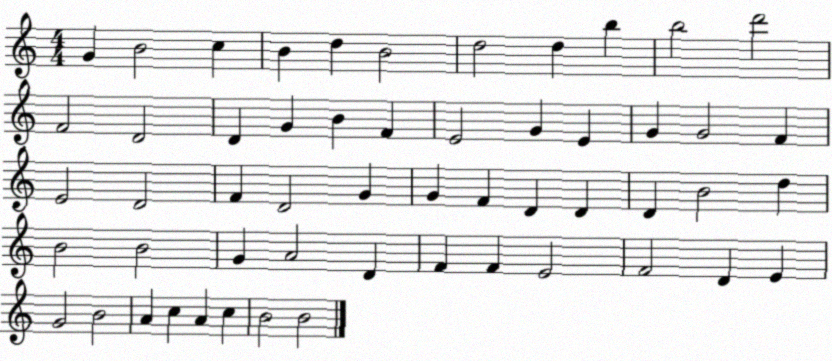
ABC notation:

X:1
T:
M:4/4
L:1/8
K:C
G2 B4 c2 | B2 d2 B4 | d4 d2 b2 | b4 d'4 |
F4 D4 | D2 G2 B2 F2 | E4 G2 E2 | G2 G4 F2 |
E4 D4 | F2 D4 G2 | G2 F2 D2 D2 | D2 B4 d2 |
B4 B4 | G2 A4 D2 | F2 F2 E4 | F4 D2 E2 |
G4 B4 | A2 c2 A2 c2 | B4 B4 |]